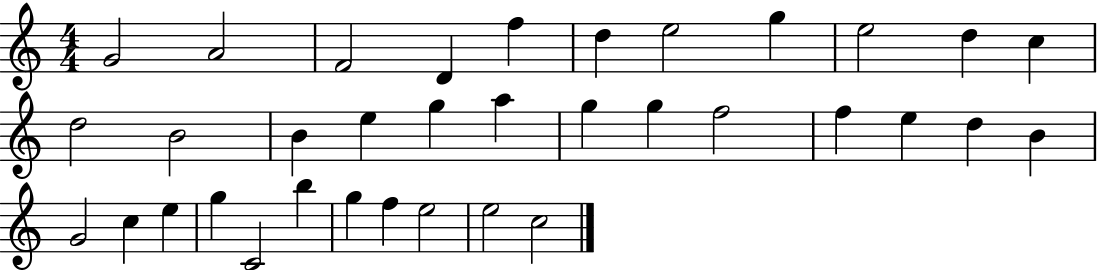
X:1
T:
M:4/4
L:1/8
K:C
G4 A4 | F4 D2 f2 | d2 e4 g2 | e4 d2 c2 |
d4 B4 | B2 e2 g2 a2 | g2 g2 f4 | f2 e2 d2 B2 |
G4 c2 e2 | g2 C4 b2 | g2 f2 e4 | e4 c4 |]